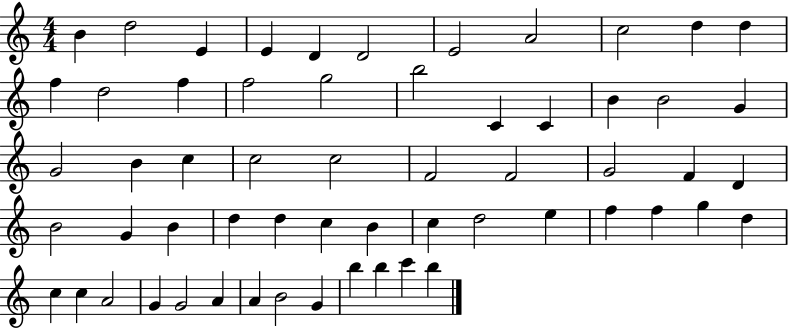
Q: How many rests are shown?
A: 0